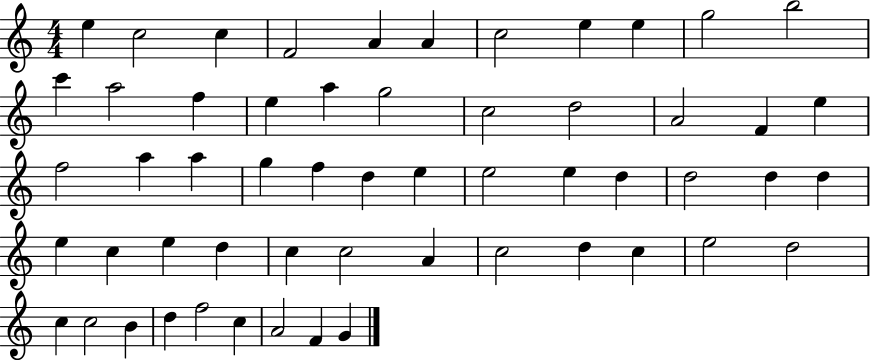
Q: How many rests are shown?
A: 0